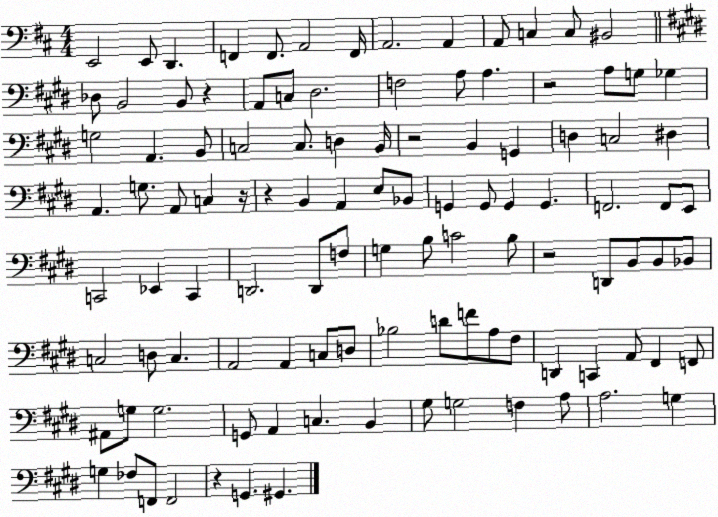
X:1
T:
M:4/4
L:1/8
K:D clef=bass
E,,4 E,, D,,3 | =F,,2 =F,,3/2 A,,4 =F,,/2 | A,,6 A,,2 | A,, =C,2 =C, ^B,,4 ||
K:E clef=bass
_D, B,,4 B,, z2 | A,, =C, D,6 | =F,4 A, A,3 | z4 A, =G, _G,2 |
=G,4 A,,3 B,, | =C,4 =C,3/2 =D,2 B,,/2 | z4 B,,2 =G,,2 | =D,2 =C,4 ^D,2 |
A,,3 =G,3/2 A,, =C,2 z/2 | z2 B,,2 A,,2 E, _B,, | =G,,2 =G,, =G,,2 =G,,3 | =F,,6 =F,, E,, |
=C,,4 _E,,2 =C,,2 | =D,,6 =D,, =F, | =G,2 B, =C4 B, | z4 =D,, B,, B,, _B,, |
=C,4 =D, =C,3 | A,,4 A,,2 =C, =D, | _B,4 =D =F A, ^F, | =D,,2 =C,,2 A,, F,,2 =F,, |
^A,, =G, =G,6 | =G,, A,,2 =C,3 B,,2 | G, =G,4 =F,2 A, | A,6 =G,2 |
=G,2 _F, =F,, =F,,4 | z2 =G,,3 ^G,,3 |]